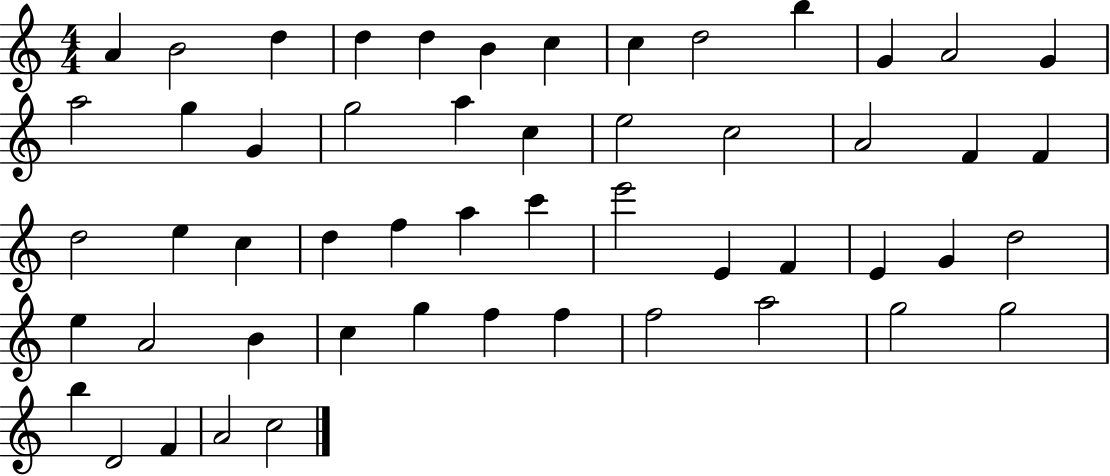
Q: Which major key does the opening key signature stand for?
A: C major